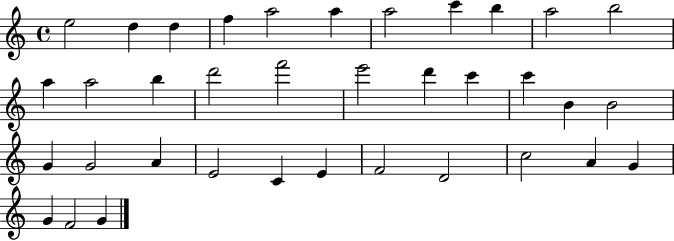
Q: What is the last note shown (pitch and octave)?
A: G4